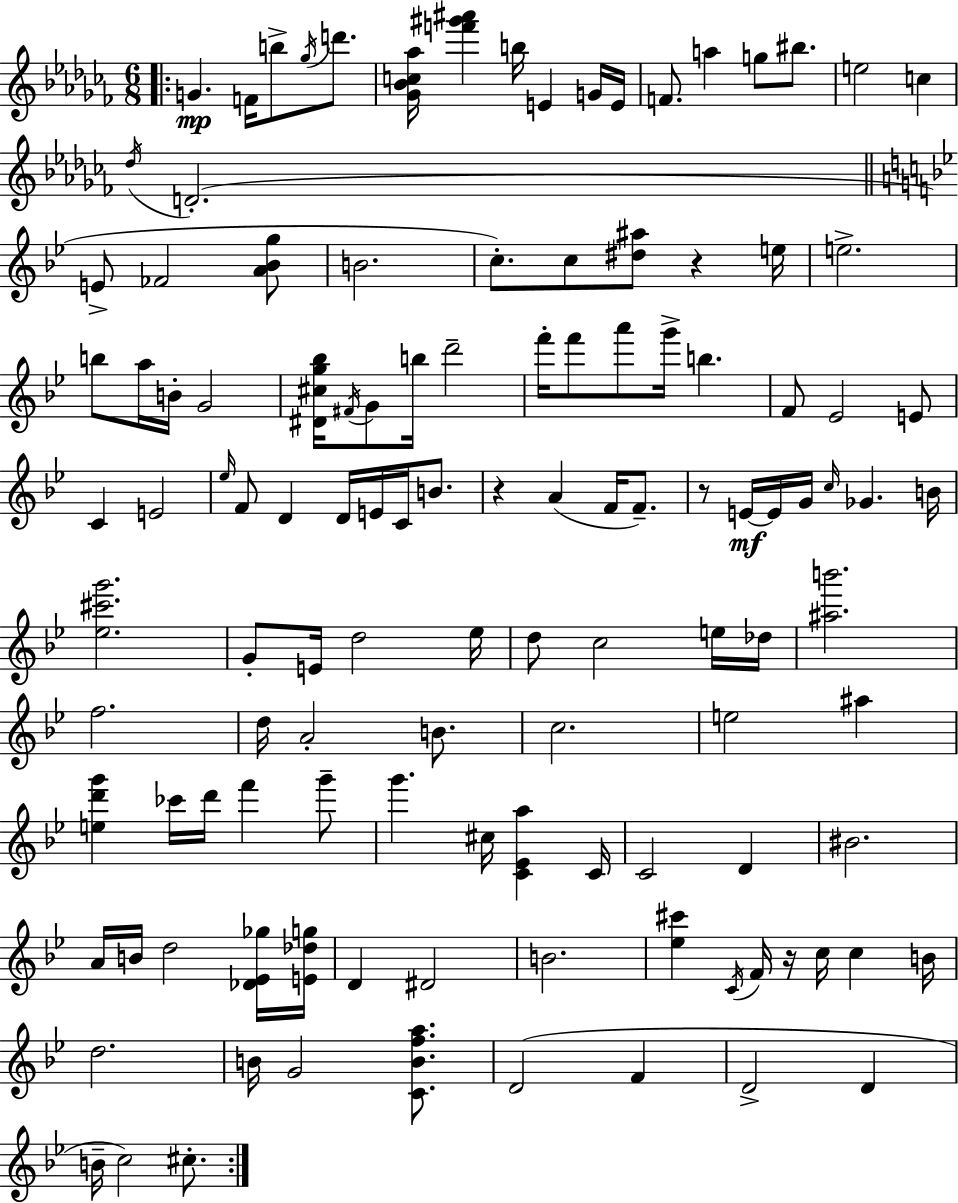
G4/q. F4/s B5/e {Gb5/s} D6/e. [Gb4,Bb4,C5,Ab5]/s [F6,G#6,A#6]/q B5/s E4/q G4/s E4/s F4/e. A5/q G5/e B#5/e. E5/h C5/q {Db5/s} D4/h. E4/e Fb4/h [A4,Bb4,G5]/e B4/h. C5/e. C5/e [D#5,A#5]/e R/q E5/s E5/h. B5/e A5/s B4/s G4/h [D#4,C#5,G5,Bb5]/s {F#4/s} G4/e B5/s D6/h F6/s F6/e A6/e G6/s B5/q. F4/e Eb4/h E4/e C4/q E4/h {Eb5/s} F4/e D4/q D4/s E4/s C4/s B4/e. R/q A4/q F4/s F4/e. R/e E4/s E4/s G4/s {C5/s} Gb4/q. B4/s [Eb5,C#6,G6]/h. G4/e E4/s D5/h Eb5/s D5/e C5/h E5/s Db5/s [A#5,B6]/h. F5/h. D5/s A4/h B4/e. C5/h. E5/h A#5/q [E5,D6,G6]/q Cb6/s D6/s F6/q G6/e G6/q. C#5/s [C4,Eb4,A5]/q C4/s C4/h D4/q B#4/h. A4/s B4/s D5/h [Db4,Eb4,Gb5]/s [E4,Db5,G5]/s D4/q D#4/h B4/h. [Eb5,C#6]/q {C4/s} F4/s R/s C5/s C5/q B4/s D5/h. B4/s G4/h [C4,B4,F5,A5]/e. D4/h F4/q D4/h D4/q B4/s C5/h C#5/e.